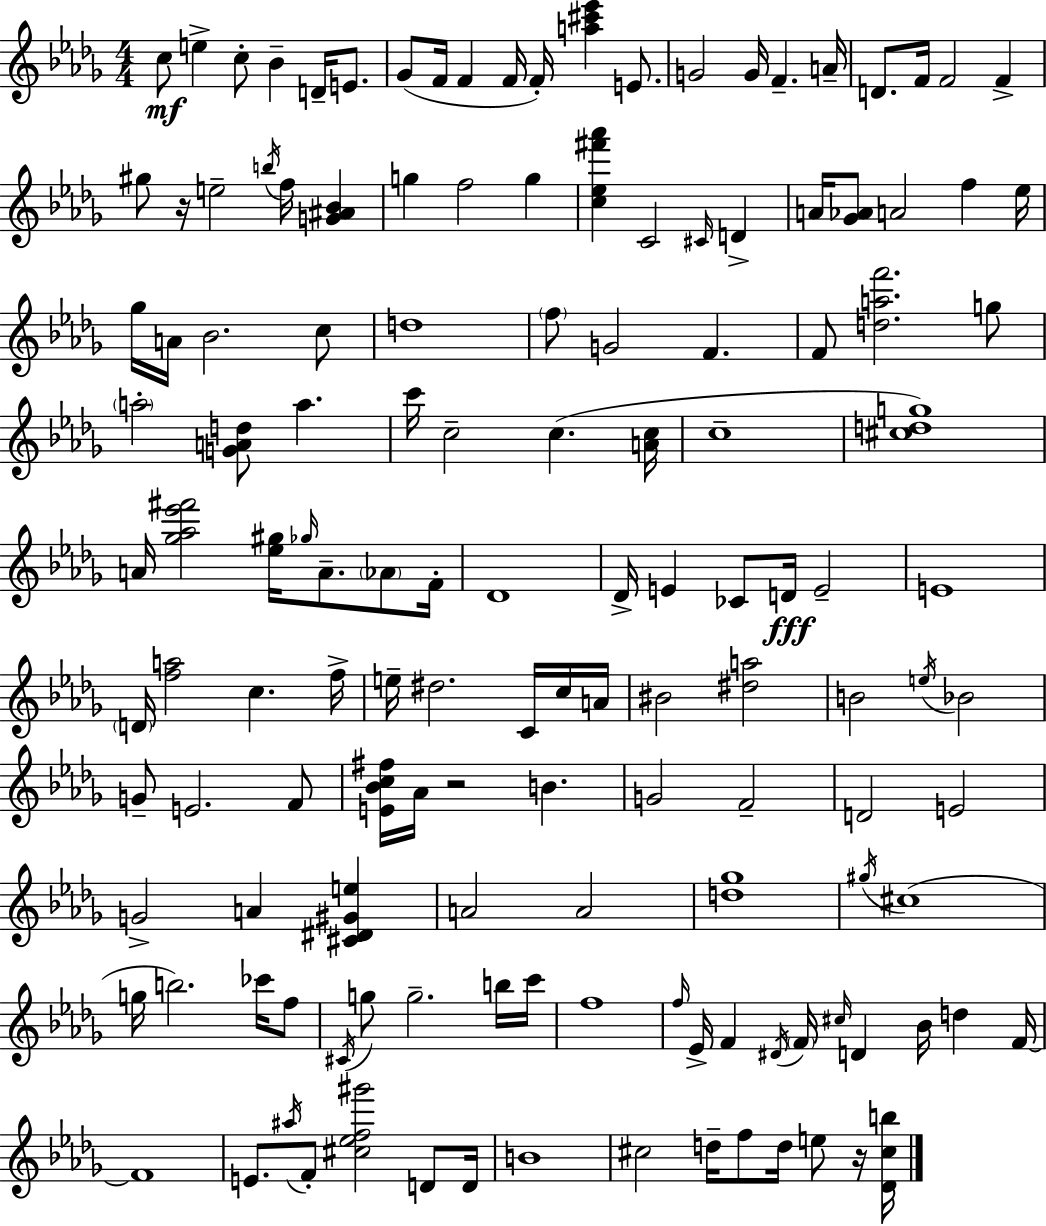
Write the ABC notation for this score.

X:1
T:
M:4/4
L:1/8
K:Bbm
!mf!c !accent!=e2 .c !tenuto!B2 !tenuto!=D/2 =E3/2 | (G F/2 F2 F/2 .F/2) [=a^c'e']2 =E3/2 | =G4 =G/2 !tenuto!F3 !tenuto!=A/2 | =D3/2 F/2 F4 !accent!F2 |
^g z/2 !tenuto!=e4 {/=b/2} f/2 [=G^A_B]2 | =g2 f4 =g2 | [ce^f'a']2 C4 {^C/2} !accent!=D2 | =A/2 [G_A] =A4 f2 e/2 |
g/2 =A/2 B6 c | =d8 | f =G4 F3 | F [=d=af']6 =g |
.=a4 [=G=A=d] =a3 | c'/2 !tenuto!c4 (c3 [=Ac]/2 | !tenuto!c8 | [^c=d=g]8) |
=A/2 [g_ae'^f']4 [e^g]/2 {_g/2} !tenuto!=A3/2 _A .=F/2 | D8 | !accent!D/2 =E2 _C !fff!=D/2 !tenuto!=E4 | =E8 |
=D/2 [f=a]4 c3 !accent!f/2 | !tenuto!=e/2 ^d6 C/2 c/2 =A/2 | ^B4 [^d=a]4 | =B4 {/=e/2} _B4 |
!tenuto!=G =E6 F | [=EBc^f]/2 A/2 z4 =B3 | =G4 !tenuto!F4 | =D4 =E4 |
!accent!=G4 =A2 [^C^D^G=e]2 | =A4 =A4 | [=dg]8 | {/^g/2} (^c8 |
=g/2 =b6) _c'/2 f | {/^C/2} =g !tenuto!=g6 =b/2 =c'/2 | f8 | {f/2} !accent!E/2 F2 {/^D/2} F/2 {^c/2} =D2 B/2 =d2 F/2- |
F8 | =E3/2 {/^a/2} .F [^c_ef^g']4 =D =D/2 | =B8 | ^c4 !tenuto!=d/2 f =d/2 =e z/2 [_D^c=b]/2 |]